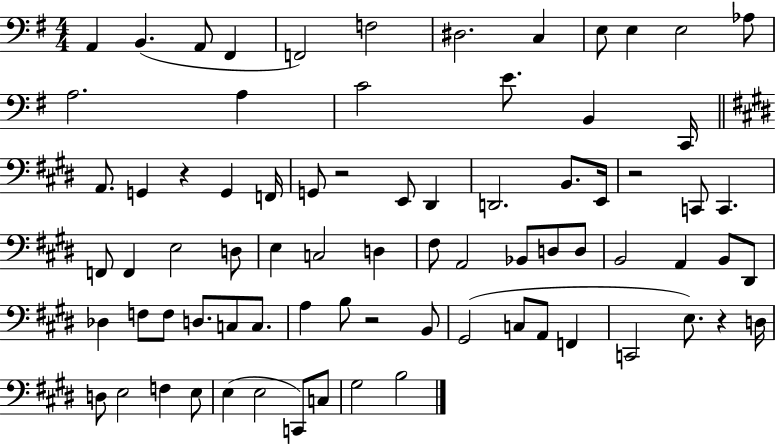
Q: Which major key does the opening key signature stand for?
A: G major